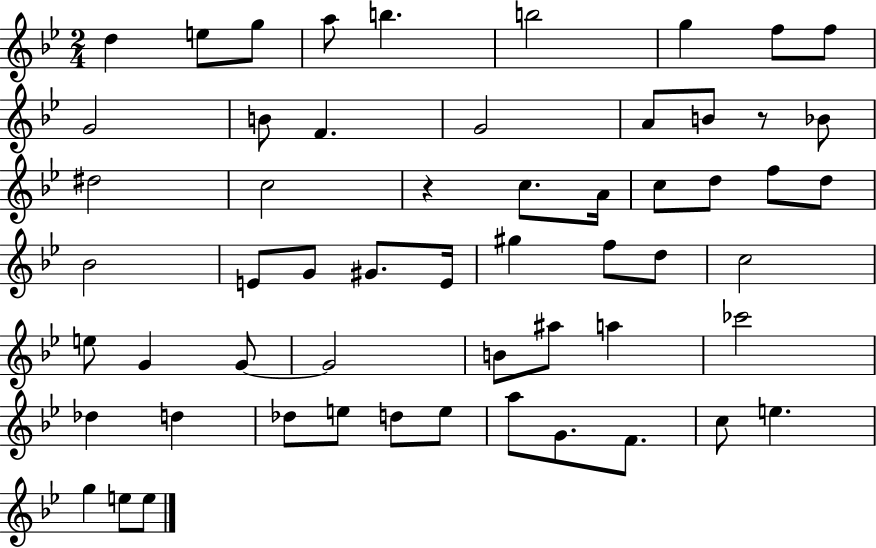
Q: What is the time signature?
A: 2/4